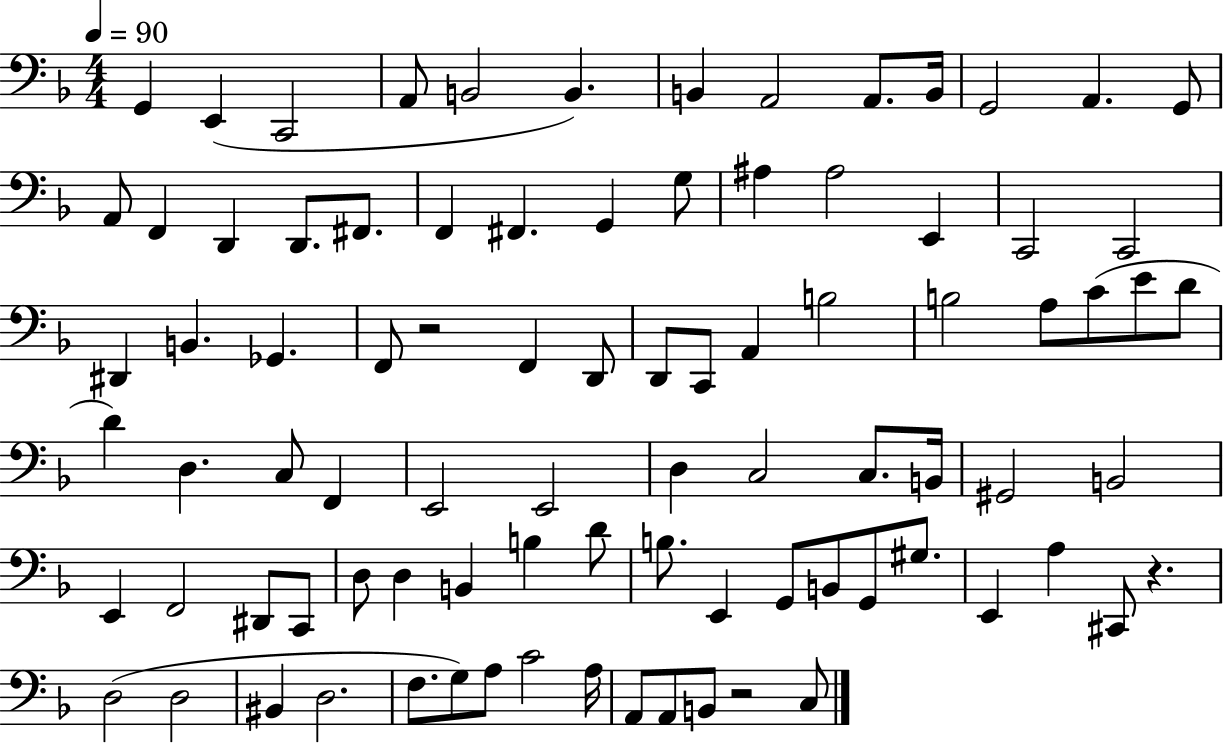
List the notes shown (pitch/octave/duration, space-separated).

G2/q E2/q C2/h A2/e B2/h B2/q. B2/q A2/h A2/e. B2/s G2/h A2/q. G2/e A2/e F2/q D2/q D2/e. F#2/e. F2/q F#2/q. G2/q G3/e A#3/q A#3/h E2/q C2/h C2/h D#2/q B2/q. Gb2/q. F2/e R/h F2/q D2/e D2/e C2/e A2/q B3/h B3/h A3/e C4/e E4/e D4/e D4/q D3/q. C3/e F2/q E2/h E2/h D3/q C3/h C3/e. B2/s G#2/h B2/h E2/q F2/h D#2/e C2/e D3/e D3/q B2/q B3/q D4/e B3/e. E2/q G2/e B2/e G2/e G#3/e. E2/q A3/q C#2/e R/q. D3/h D3/h B#2/q D3/h. F3/e. G3/e A3/e C4/h A3/s A2/e A2/e B2/e R/h C3/e